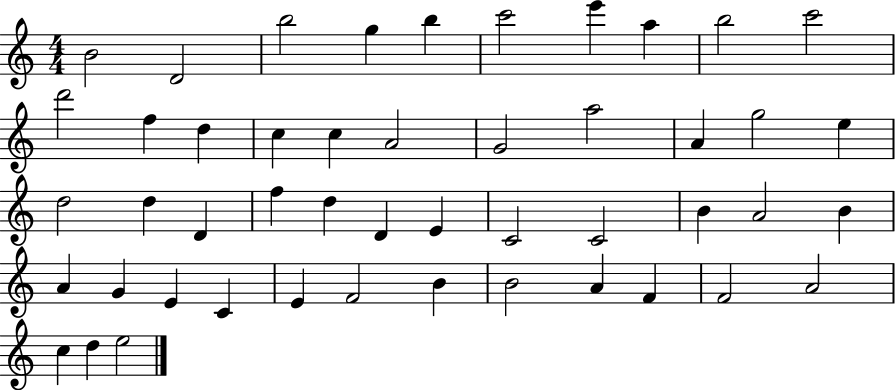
X:1
T:
M:4/4
L:1/8
K:C
B4 D4 | b4 g2 b2 | c'4 e'2 a2 | b4 c'4 |
d'4 f2 d2 | c2 c2 A4 | G4 a4 | A2 g4 e2 |
d4 d2 D2 | f2 d2 D2 E2 | C4 C4 | B2 A4 B2 |
A2 G2 E2 C2 | E2 F4 B2 | B4 A2 F2 | F4 A4 |
c2 d2 e4 |]